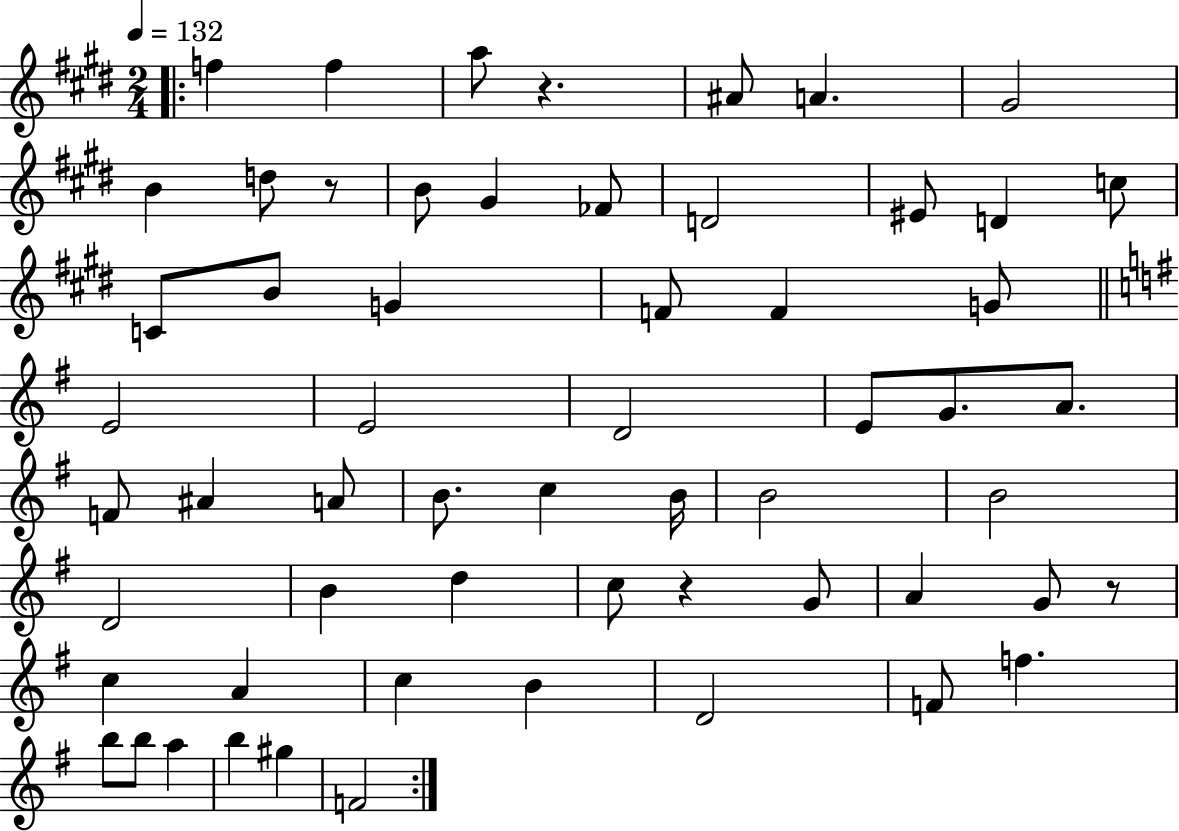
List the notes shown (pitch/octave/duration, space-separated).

F5/q F5/q A5/e R/q. A#4/e A4/q. G#4/h B4/q D5/e R/e B4/e G#4/q Fb4/e D4/h E#4/e D4/q C5/e C4/e B4/e G4/q F4/e F4/q G4/e E4/h E4/h D4/h E4/e G4/e. A4/e. F4/e A#4/q A4/e B4/e. C5/q B4/s B4/h B4/h D4/h B4/q D5/q C5/e R/q G4/e A4/q G4/e R/e C5/q A4/q C5/q B4/q D4/h F4/e F5/q. B5/e B5/e A5/q B5/q G#5/q F4/h